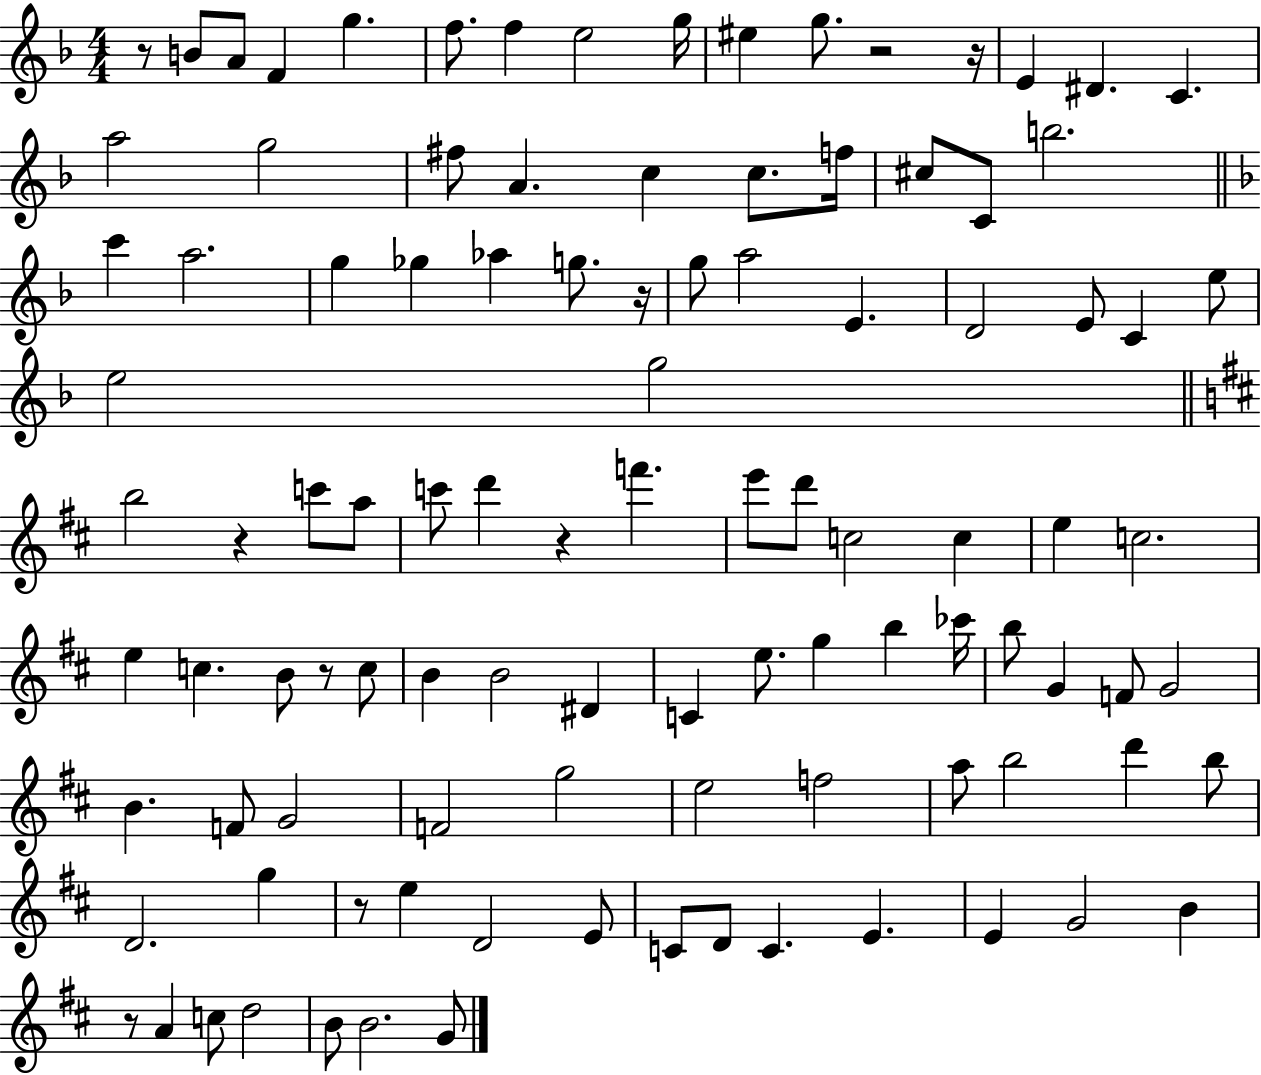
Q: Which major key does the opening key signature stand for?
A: F major